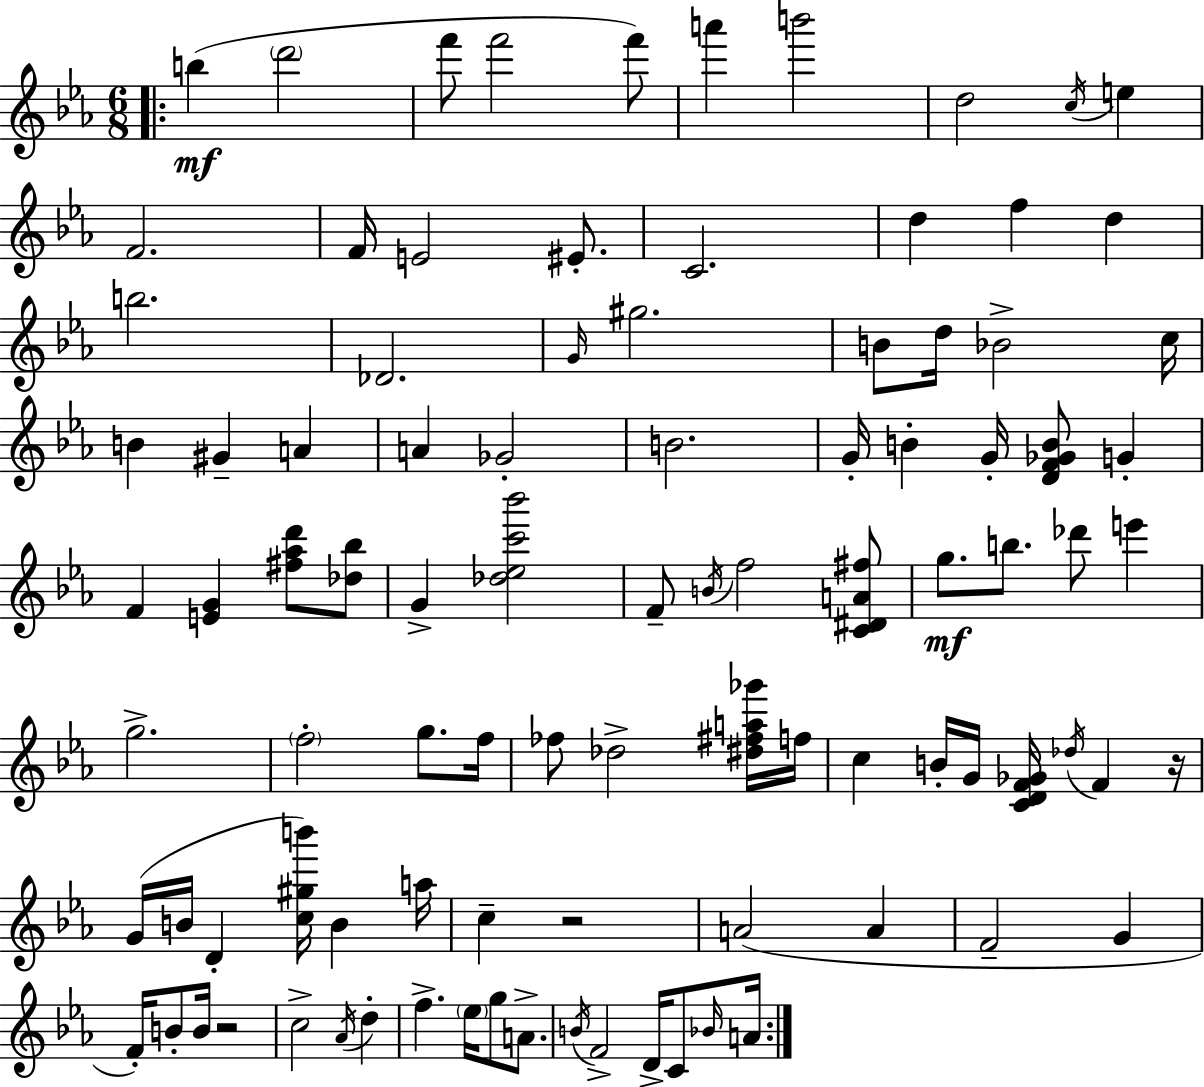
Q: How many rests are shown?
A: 3